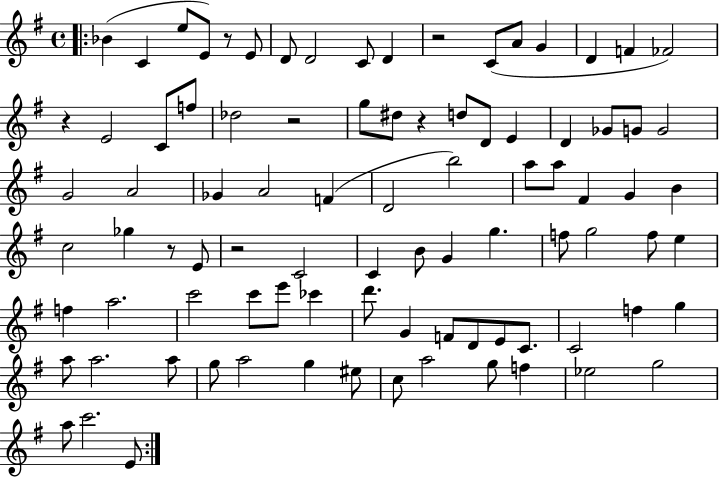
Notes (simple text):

Bb4/q C4/q E5/e E4/e R/e E4/e D4/e D4/h C4/e D4/q R/h C4/e A4/e G4/q D4/q F4/q Fb4/h R/q E4/h C4/e F5/e Db5/h R/h G5/e D#5/e R/q D5/e D4/e E4/q D4/q Gb4/e G4/e G4/h G4/h A4/h Gb4/q A4/h F4/q D4/h B5/h A5/e A5/e F#4/q G4/q B4/q C5/h Gb5/q R/e E4/e R/h C4/h C4/q B4/e G4/q G5/q. F5/e G5/h F5/e E5/q F5/q A5/h. C6/h C6/e E6/e Cb6/q D6/e. G4/q F4/e D4/e E4/e C4/e. C4/h F5/q G5/q A5/e A5/h. A5/e G5/e A5/h G5/q E#5/e C5/e A5/h G5/e F5/q Eb5/h G5/h A5/e C6/h. E4/e